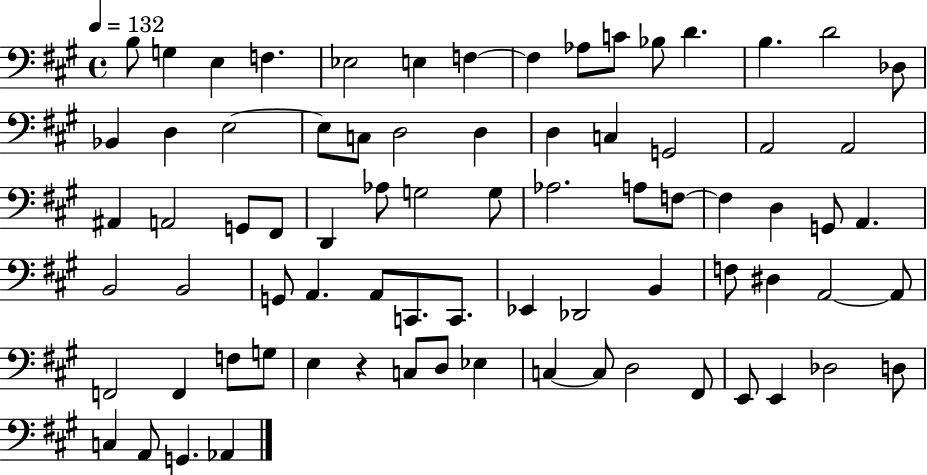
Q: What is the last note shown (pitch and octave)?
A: Ab2